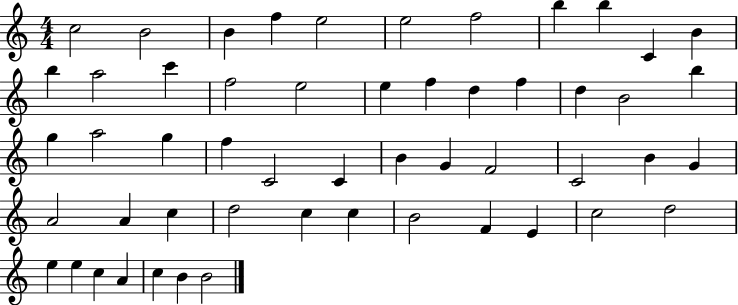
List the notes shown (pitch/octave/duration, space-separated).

C5/h B4/h B4/q F5/q E5/h E5/h F5/h B5/q B5/q C4/q B4/q B5/q A5/h C6/q F5/h E5/h E5/q F5/q D5/q F5/q D5/q B4/h B5/q G5/q A5/h G5/q F5/q C4/h C4/q B4/q G4/q F4/h C4/h B4/q G4/q A4/h A4/q C5/q D5/h C5/q C5/q B4/h F4/q E4/q C5/h D5/h E5/q E5/q C5/q A4/q C5/q B4/q B4/h